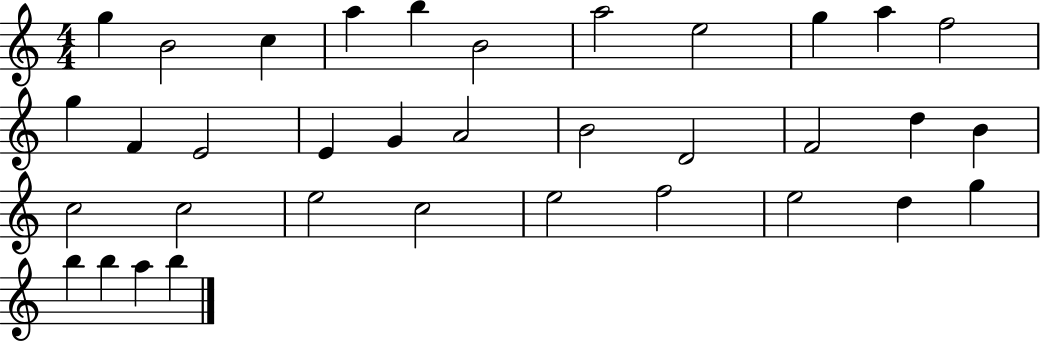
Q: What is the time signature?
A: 4/4